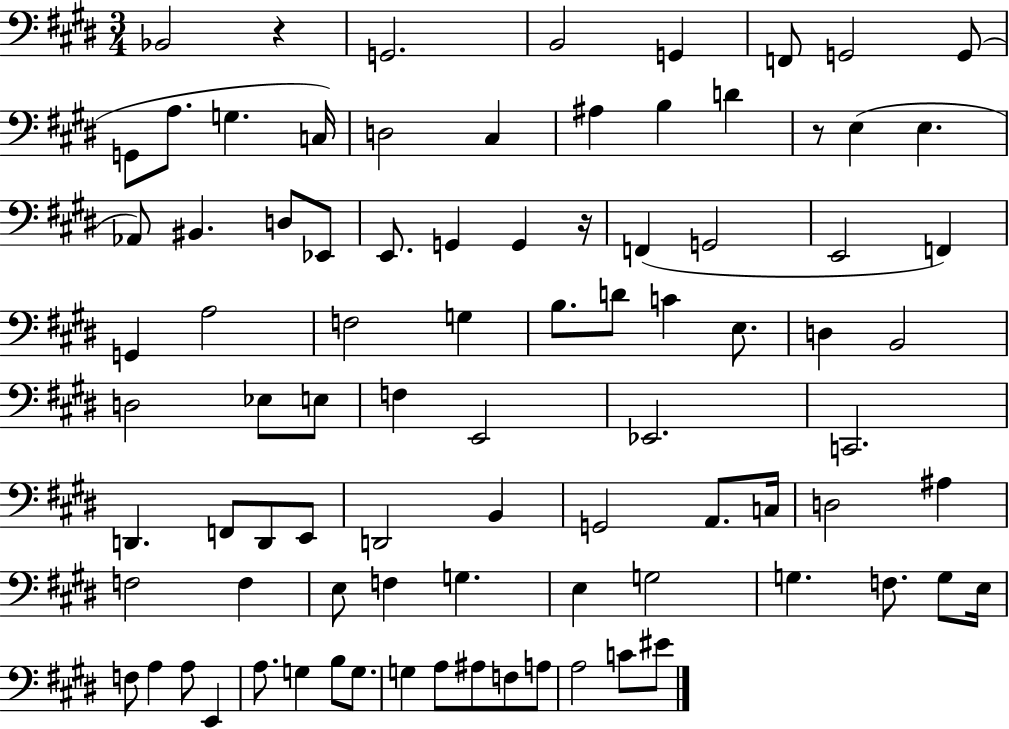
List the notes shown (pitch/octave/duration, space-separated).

Bb2/h R/q G2/h. B2/h G2/q F2/e G2/h G2/e G2/e A3/e. G3/q. C3/s D3/h C#3/q A#3/q B3/q D4/q R/e E3/q E3/q. Ab2/e B#2/q. D3/e Eb2/e E2/e. G2/q G2/q R/s F2/q G2/h E2/h F2/q G2/q A3/h F3/h G3/q B3/e. D4/e C4/q E3/e. D3/q B2/h D3/h Eb3/e E3/e F3/q E2/h Eb2/h. C2/h. D2/q. F2/e D2/e E2/e D2/h B2/q G2/h A2/e. C3/s D3/h A#3/q F3/h F3/q E3/e F3/q G3/q. E3/q G3/h G3/q. F3/e. G3/e E3/s F3/e A3/q A3/e E2/q A3/e. G3/q B3/e G3/e. G3/q A3/e A#3/e F3/e A3/e A3/h C4/e E#4/e